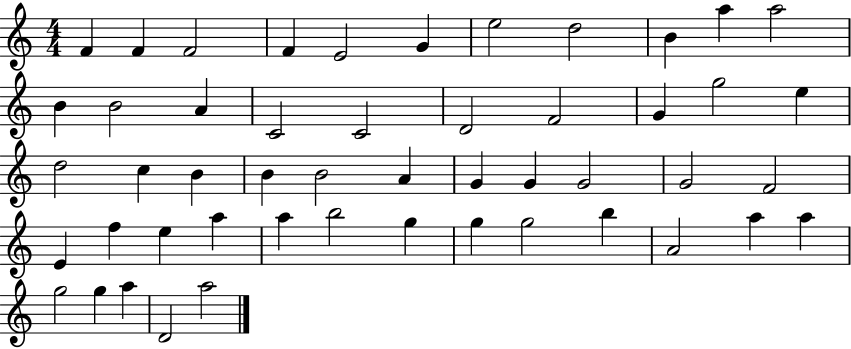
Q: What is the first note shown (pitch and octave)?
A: F4